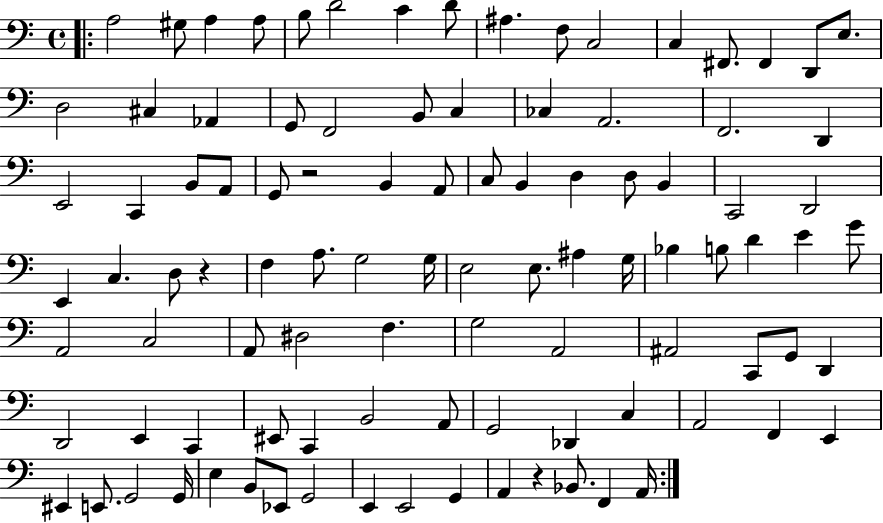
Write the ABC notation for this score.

X:1
T:
M:C
L:1/8
K:C clef=bass
|: A,4 ^G, A,2 A, | B, D4 C2 D | ^A,3 F, C,4 | C,2 ^F,,3/2 ^F,,2 D,, E,3/2 |
D,4 ^C,2 _A,,2 | G,, F,,4 B,, C,2 | _C,2 A,,6 | F,,6 D,,2 |
E,,4 C,,2 B,, A,, | G,, z4 B,,2 A,, | C, B,,2 D,2 D, B,,2 | C,,4 D,,4 |
E,,2 C,3 D, z2 | F,2 A,3/2 G,4 G,/2 | E,4 E,3/2 ^A,2 G,/2 | _B,2 =B, D2 E2 G |
A,,4 C,4 | A,, ^D,4 F,3 | G,4 A,,4 | ^A,,4 C,, G,, D,,2 |
D,,4 E,,2 C,,2 | ^E,, C,,2 B,,4 A,, | G,,4 _D,,2 C,2 | A,,4 F,,2 E,,2 |
^E,,2 =E,,3/2 G,,4 G,,/2 | E,2 B,, _E,, G,,4 | E,,2 E,,4 G,,2 | A,,2 z2 _B,,3/2 F,,2 A,,/2 :|